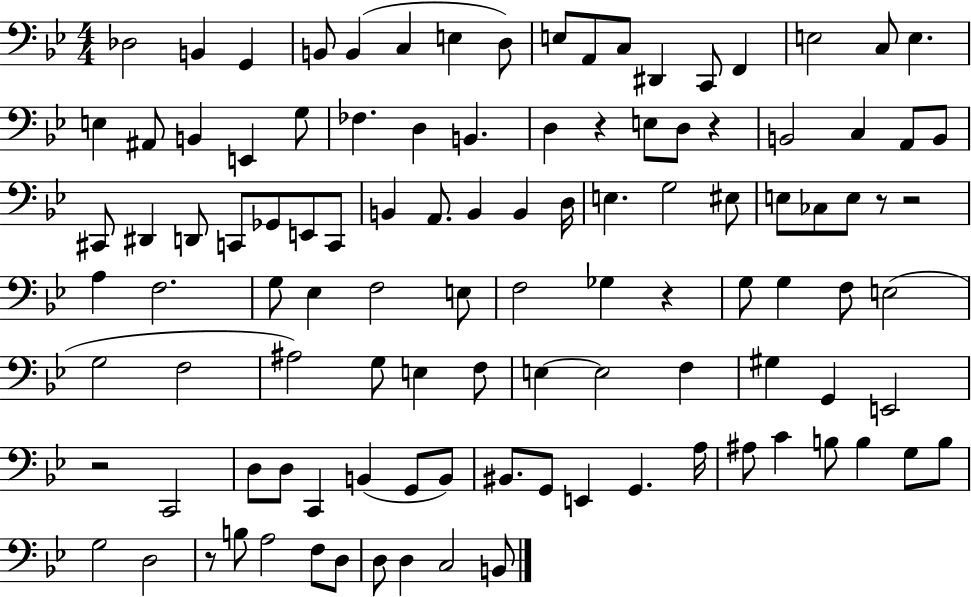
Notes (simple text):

Db3/h B2/q G2/q B2/e B2/q C3/q E3/q D3/e E3/e A2/e C3/e D#2/q C2/e F2/q E3/h C3/e E3/q. E3/q A#2/e B2/q E2/q G3/e Fb3/q. D3/q B2/q. D3/q R/q E3/e D3/e R/q B2/h C3/q A2/e B2/e C#2/e D#2/q D2/e C2/e Gb2/e E2/e C2/e B2/q A2/e. B2/q B2/q D3/s E3/q. G3/h E#3/e E3/e Cb3/e E3/e R/e R/h A3/q F3/h. G3/e Eb3/q F3/h E3/e F3/h Gb3/q R/q G3/e G3/q F3/e E3/h G3/h F3/h A#3/h G3/e E3/q F3/e E3/q E3/h F3/q G#3/q G2/q E2/h R/h C2/h D3/e D3/e C2/q B2/q G2/e B2/e B#2/e. G2/e E2/q G2/q. A3/s A#3/e C4/q B3/e B3/q G3/e B3/e G3/h D3/h R/e B3/e A3/h F3/e D3/e D3/e D3/q C3/h B2/e